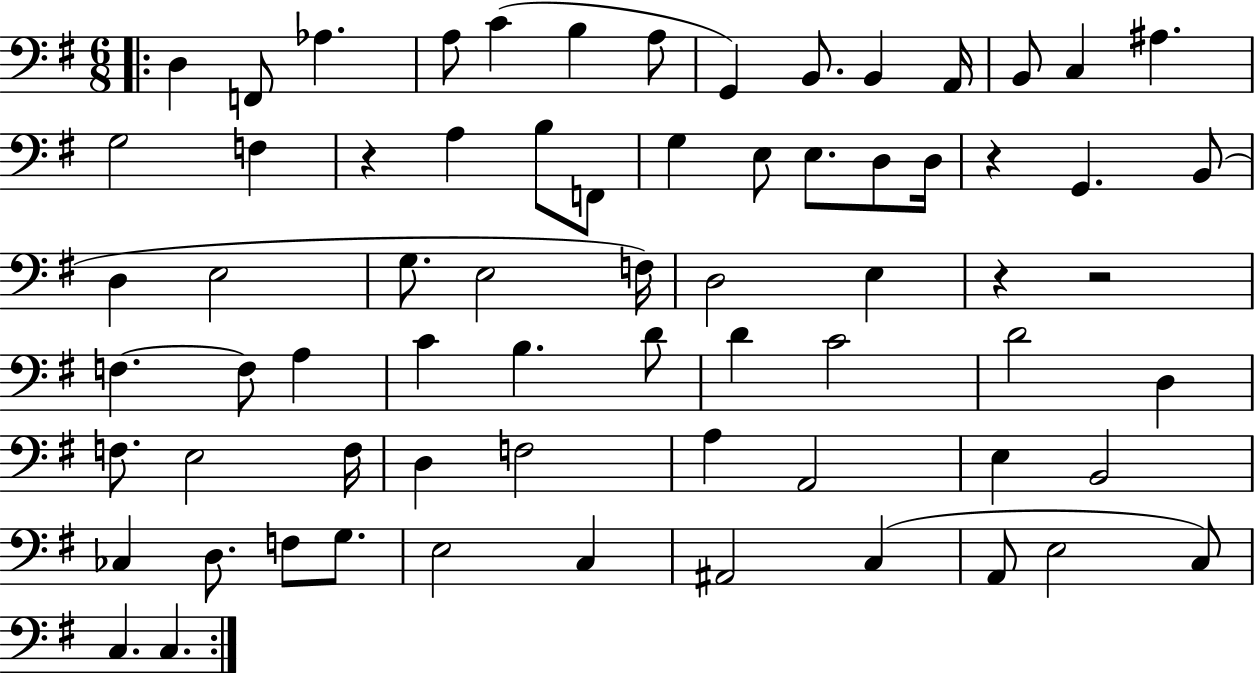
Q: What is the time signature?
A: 6/8